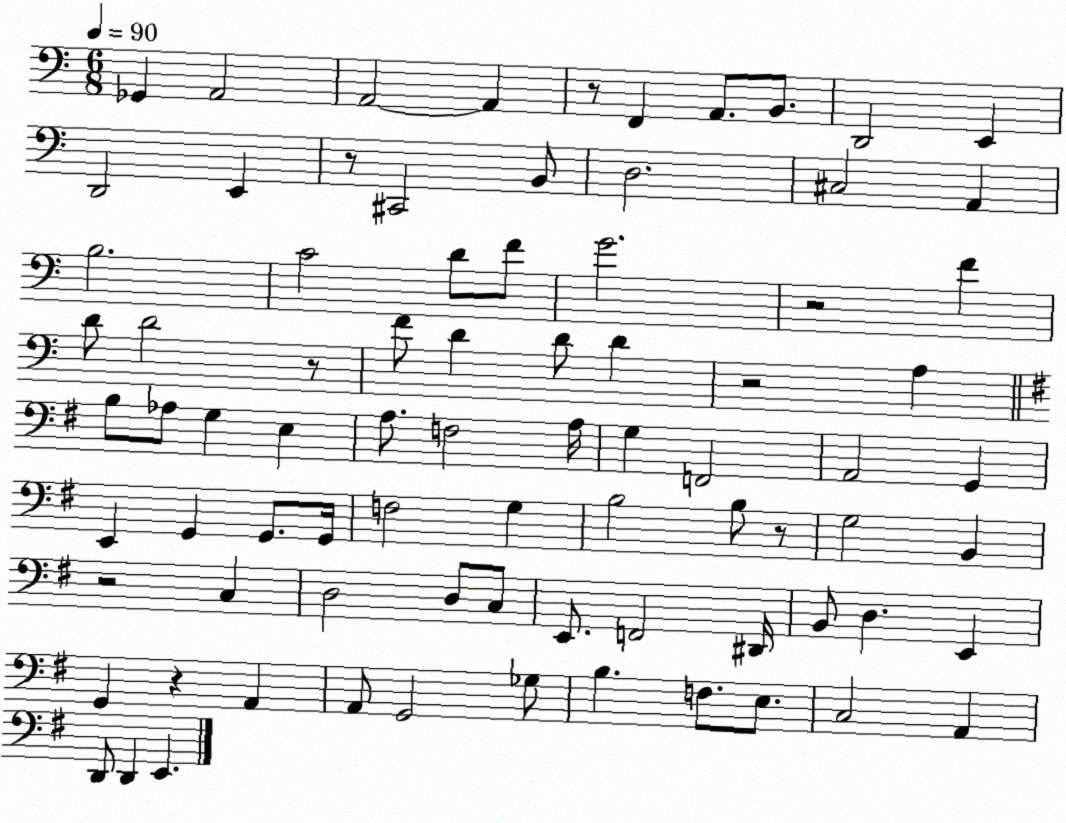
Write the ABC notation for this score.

X:1
T:
M:6/8
L:1/8
Q:1/4=90
K:C clef=bass
_G,,2 A,,4 | A,,4- A,,2 | z F,,2 A,,3/2 B,,3/2 | D,,4 E,,2 |
D,,4 E,,2 | z ^C,,4 B,, | D,6 | ^C,4 A,,2 |
B,6 | C4 D F | G6 | z4 F2 |
D D4 z | F D2 D D2 | z4 A,2 ||
K:Em clef=bass
B, _A, G,2 E,2 | A,3/2 =F,4 A,/2 | G,2 =F,,4 | A,,4 G,,2 |
E,,2 G,,2 G,,3/2 G,,/2 | =F,4 G,2 | B,4 B, z | G,4 B,,2 |
z4 C,2 | D,4 D, C, | E,,3/2 =F,,4 ^D,,/2 | B,, D,3 E,,2 |
G,,2 z2 A,,2 | A,, G,,4 _G, | B,3 =F,3/2 E,3/2 | C,4 A,,2 |
D,, D,,2 E,,3 |]